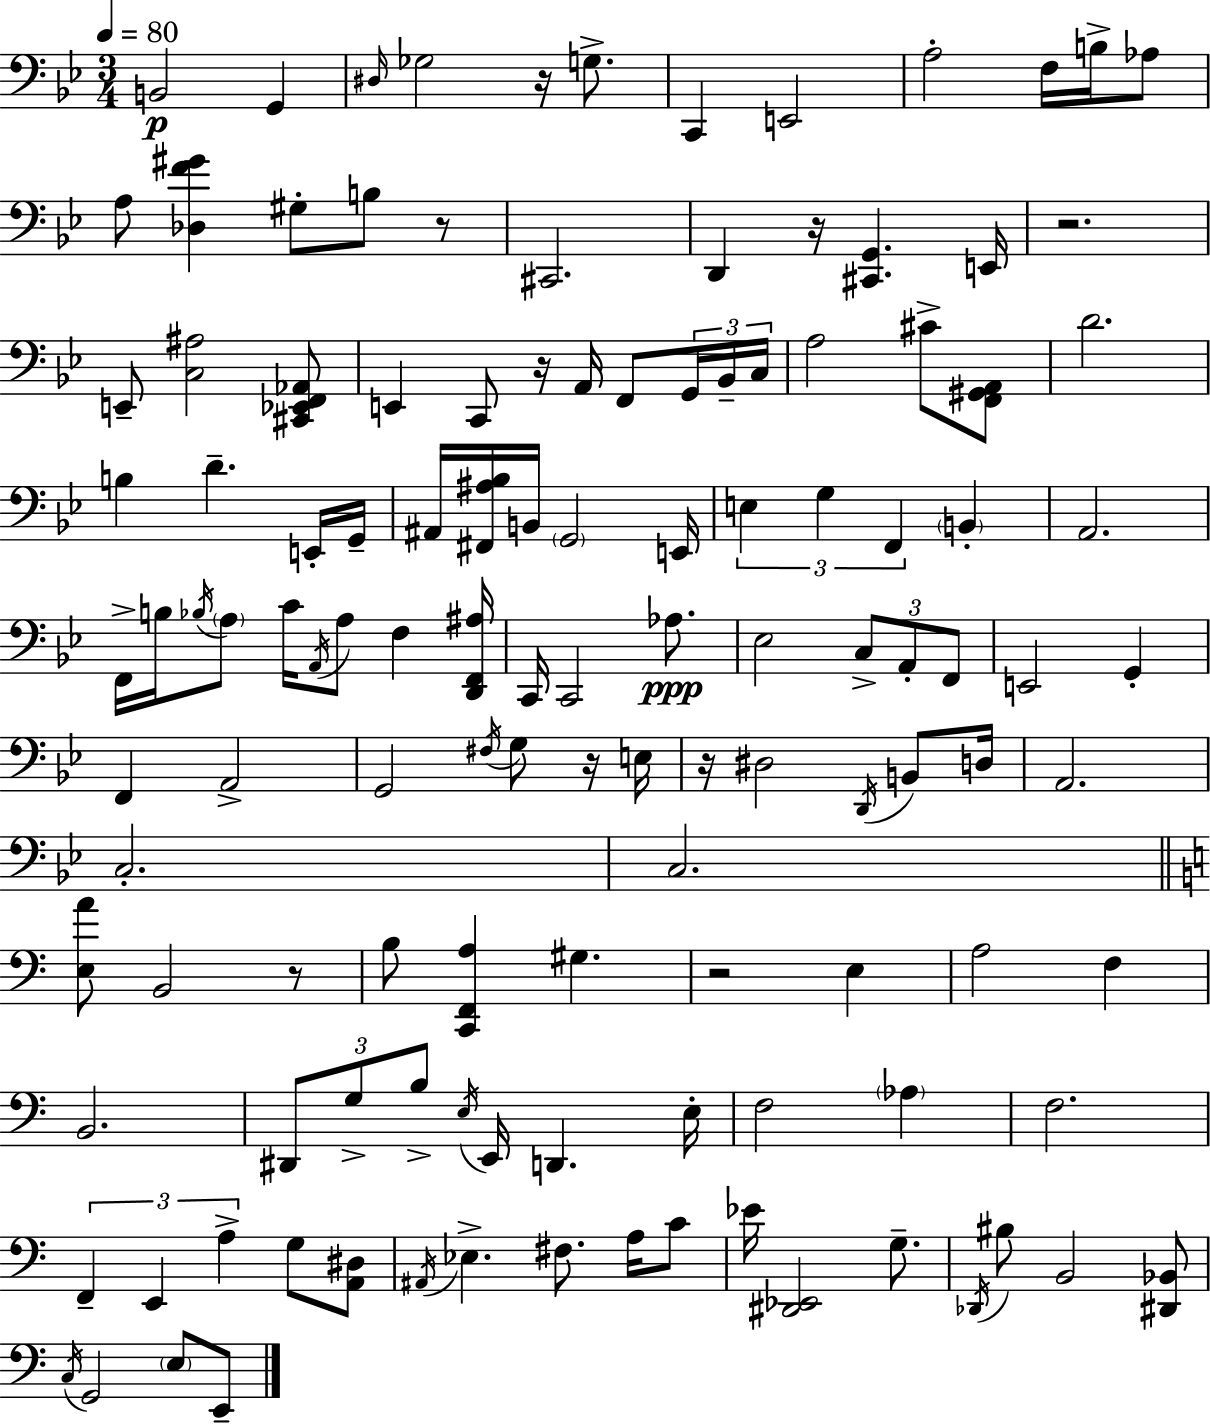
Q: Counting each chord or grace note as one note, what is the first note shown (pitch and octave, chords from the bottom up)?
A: B2